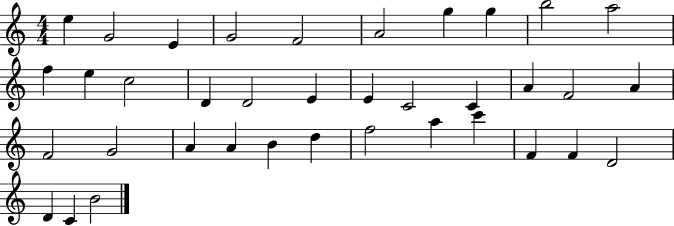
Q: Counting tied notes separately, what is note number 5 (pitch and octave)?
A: F4